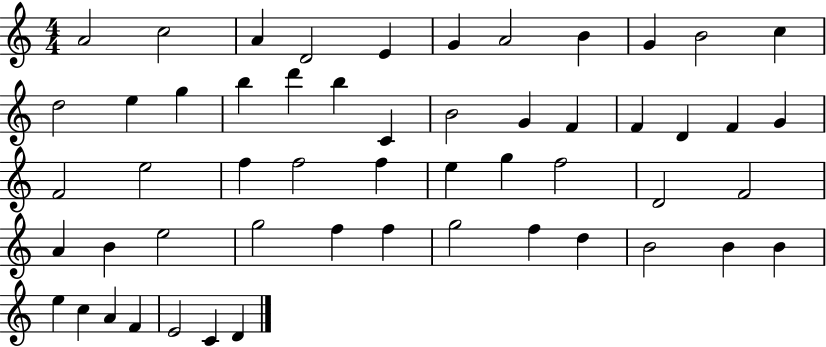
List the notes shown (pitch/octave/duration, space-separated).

A4/h C5/h A4/q D4/h E4/q G4/q A4/h B4/q G4/q B4/h C5/q D5/h E5/q G5/q B5/q D6/q B5/q C4/q B4/h G4/q F4/q F4/q D4/q F4/q G4/q F4/h E5/h F5/q F5/h F5/q E5/q G5/q F5/h D4/h F4/h A4/q B4/q E5/h G5/h F5/q F5/q G5/h F5/q D5/q B4/h B4/q B4/q E5/q C5/q A4/q F4/q E4/h C4/q D4/q